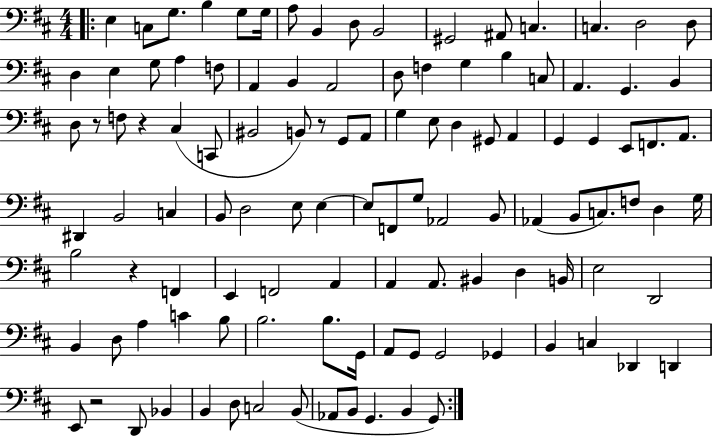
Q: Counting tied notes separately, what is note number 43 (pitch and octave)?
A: D3